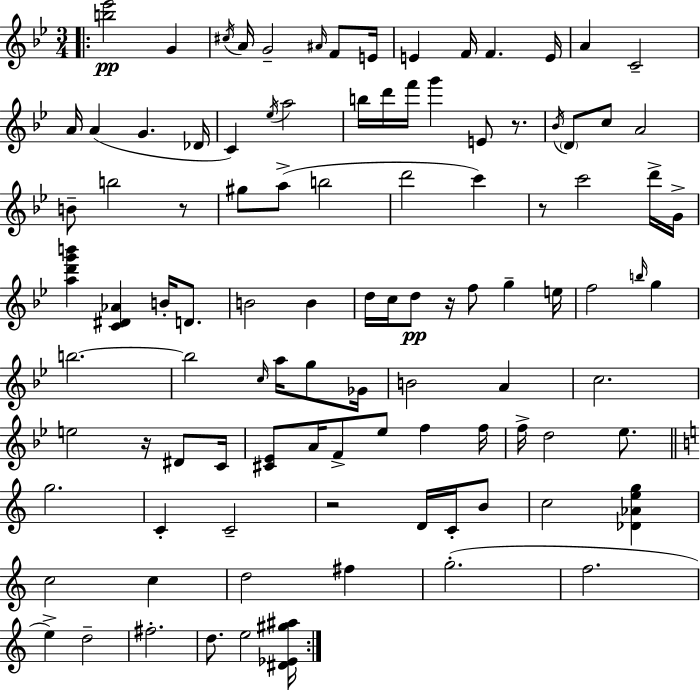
{
  \clef treble
  \numericTimeSignature
  \time 3/4
  \key g \minor
  \repeat volta 2 { \bar ".|:" <b'' ees'''>2\pp g'4 | \acciaccatura { cis''16 } a'16 g'2-- \grace { ais'16 } f'8 e'16 | e'4 f'16 f'4. e'16 | a'4 c'2-- | \break a'16 a'4( g'4. des'16 | c'4) \acciaccatura { ees''16 } a''2 | b''16 d'''16 f'''16 g'''4 e'8 r8. | \acciaccatura { bes'16 } \parenthesize d'8 c''8 a'2 | \break b'8-- b''2 r8 | gis''8 a''8->( b''2 | d'''2 c'''4) | r8 c'''2 d'''16-> g'16-> | \break <a'' d''' g''' b'''>4 <c' dis' aes'>4 b'16-. d'8. | b'2 b'4 | d''16 c''16 d''8\pp r16 f''8 g''4-- e''16 | f''2 \grace { b''16 } g''4 | \break b''2.~ | b''2 \grace { c''16 } a''16 g''8 ges'16 | b'2 a'4 | c''2. | \break e''2 r16 dis'8 c'16 | <cis' ees'>8 a'16 f'8-> ees''8 f''4 f''16 | f''16-> d''2 ees''8. | \bar "||" \break \key c \major g''2. | c'4-. c'2-- | r2 d'16 c'16-. b'8 | c''2 <des' aes' e'' g''>4 | \break c''2 c''4 | d''2 fis''4 | g''2.-.( | f''2. | \break e''4->) d''2-- | fis''2.-. | d''8. e''2 <dis' ees' gis'' ais''>16 | }
}